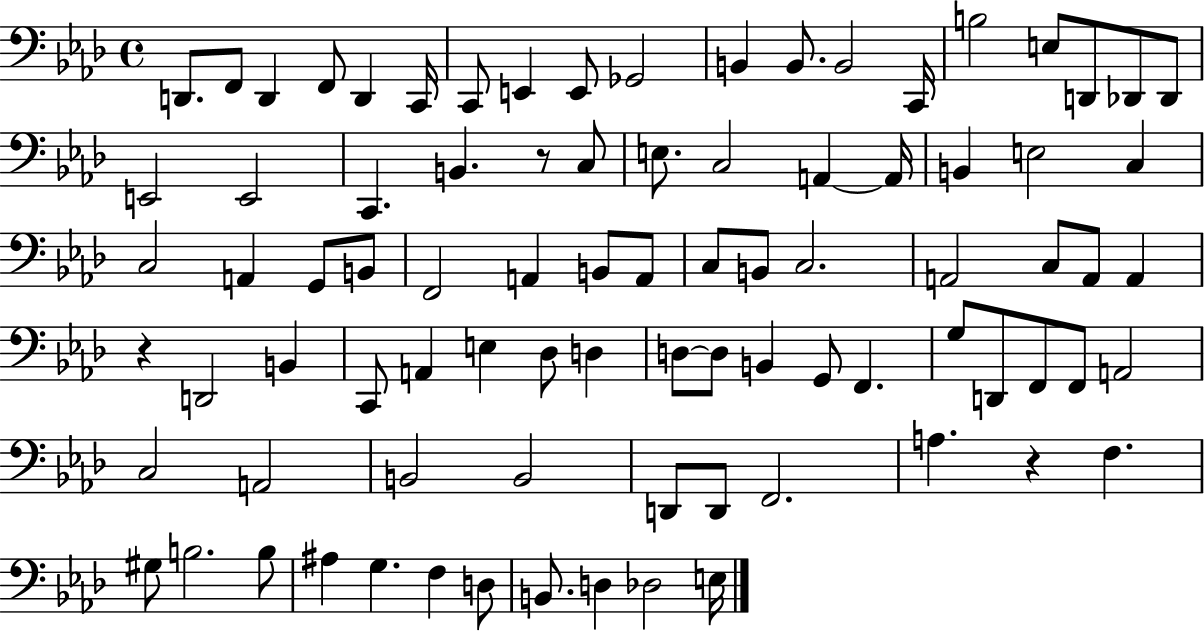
D2/e. F2/e D2/q F2/e D2/q C2/s C2/e E2/q E2/e Gb2/h B2/q B2/e. B2/h C2/s B3/h E3/e D2/e Db2/e Db2/e E2/h E2/h C2/q. B2/q. R/e C3/e E3/e. C3/h A2/q A2/s B2/q E3/h C3/q C3/h A2/q G2/e B2/e F2/h A2/q B2/e A2/e C3/e B2/e C3/h. A2/h C3/e A2/e A2/q R/q D2/h B2/q C2/e A2/q E3/q Db3/e D3/q D3/e D3/e B2/q G2/e F2/q. G3/e D2/e F2/e F2/e A2/h C3/h A2/h B2/h B2/h D2/e D2/e F2/h. A3/q. R/q F3/q. G#3/e B3/h. B3/e A#3/q G3/q. F3/q D3/e B2/e. D3/q Db3/h E3/s